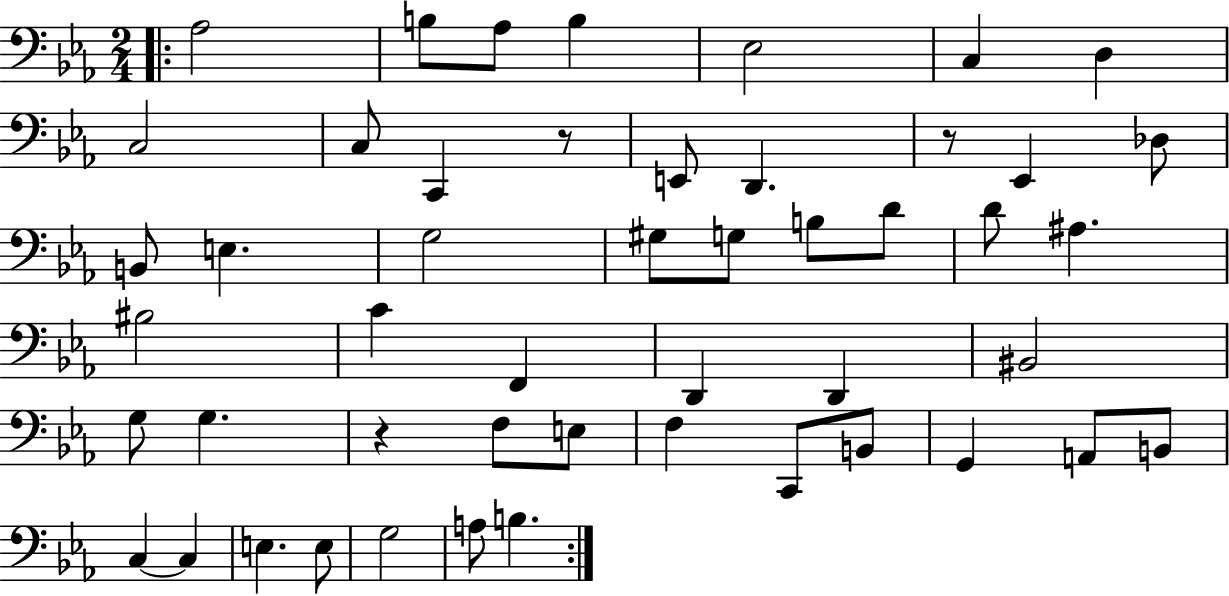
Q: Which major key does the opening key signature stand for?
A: Eb major